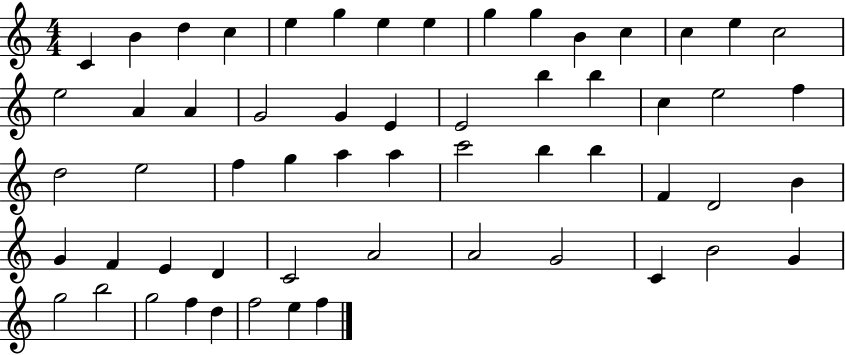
X:1
T:
M:4/4
L:1/8
K:C
C2 B2 d2 c2 | e2 g2 e2 e2 | g2 g2 B2 c2 | c2 e2 c4 |
e4 A2 A2 | G4 G2 E2 | E4 b2 b2 | c2 e4 f2 |
d4 e4 | f2 g2 a2 a2 | c'4 b2 b2 | F2 D4 B2 |
G2 F2 E2 D2 | C4 A4 | A4 G4 | C2 B4 G2 |
g4 b4 | g4 f2 d2 | f4 e2 f2 |]